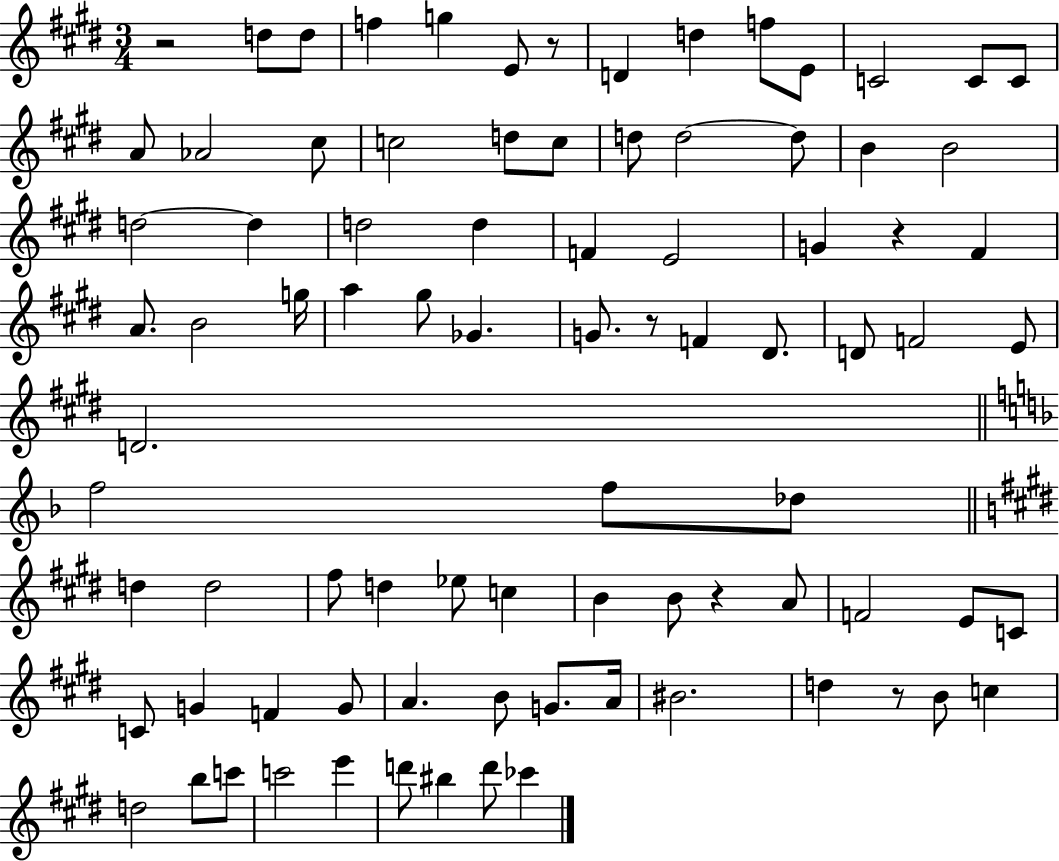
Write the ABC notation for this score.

X:1
T:
M:3/4
L:1/8
K:E
z4 =d =d | =f2 =g2 E z | =D2 =d2 =f E | =C4 =C =C |
A _A4 c | =c4 =d =c | =d =d4- =d | B2 B4 |
=d4- =d2 | =d4 =d2 | =F2 E4 | =G2 z2 F2 |
A3/2 B4 =g/2 | a2 g _G3 | =G3/2 z =F2 D3/2 | =D =F4 E |
=D6 ||
K:Dm
f4 f _d ||
K:E
=d2 =d4 | f =d2 _e =c2 | B2 B z2 A | =F4 E =C |
=C =G2 =F2 =G | A3 B =G3/2 A/2 | ^B6 | =d2 z B =c2 |
=d4 b =c' | =c'4 e'2 | =d' ^b2 =d' _c'2 |]